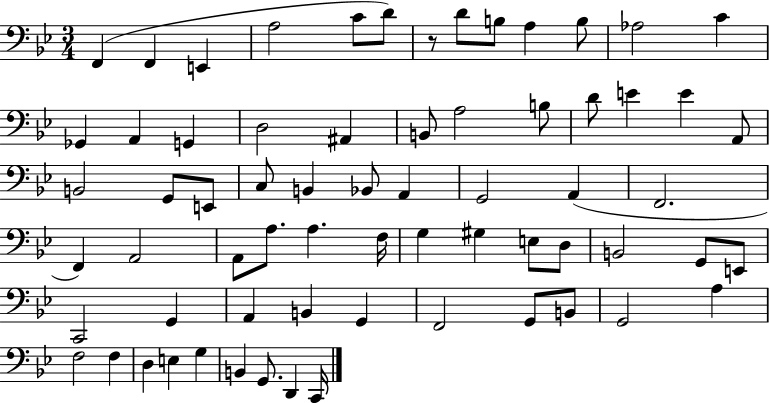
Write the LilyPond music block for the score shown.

{
  \clef bass
  \numericTimeSignature
  \time 3/4
  \key bes \major
  f,4( f,4 e,4 | a2 c'8 d'8) | r8 d'8 b8 a4 b8 | aes2 c'4 | \break ges,4 a,4 g,4 | d2 ais,4 | b,8 a2 b8 | d'8 e'4 e'4 a,8 | \break b,2 g,8 e,8 | c8 b,4 bes,8 a,4 | g,2 a,4( | f,2. | \break f,4) a,2 | a,8 a8. a4. f16 | g4 gis4 e8 d8 | b,2 g,8 e,8 | \break c,2 g,4 | a,4 b,4 g,4 | f,2 g,8 b,8 | g,2 a4 | \break f2 f4 | d4 e4 g4 | b,4 g,8. d,4 c,16 | \bar "|."
}